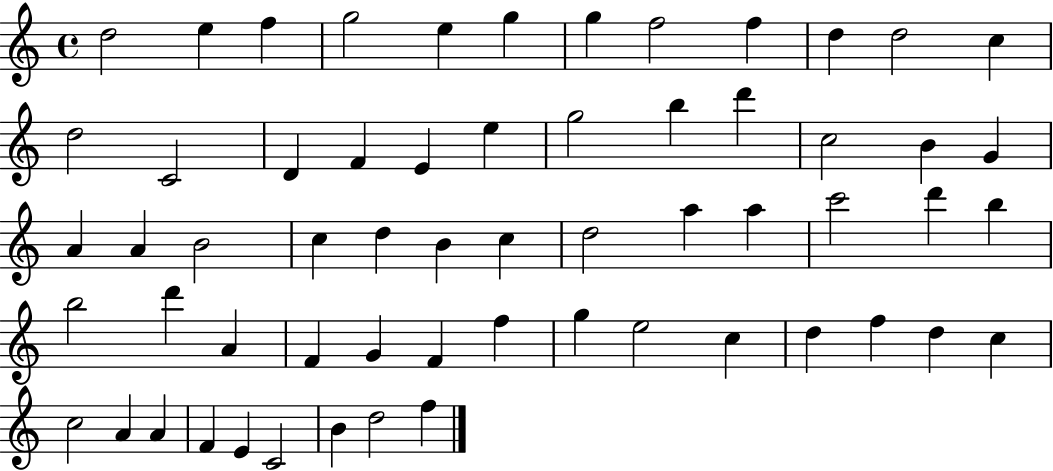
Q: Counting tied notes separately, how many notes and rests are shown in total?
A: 60